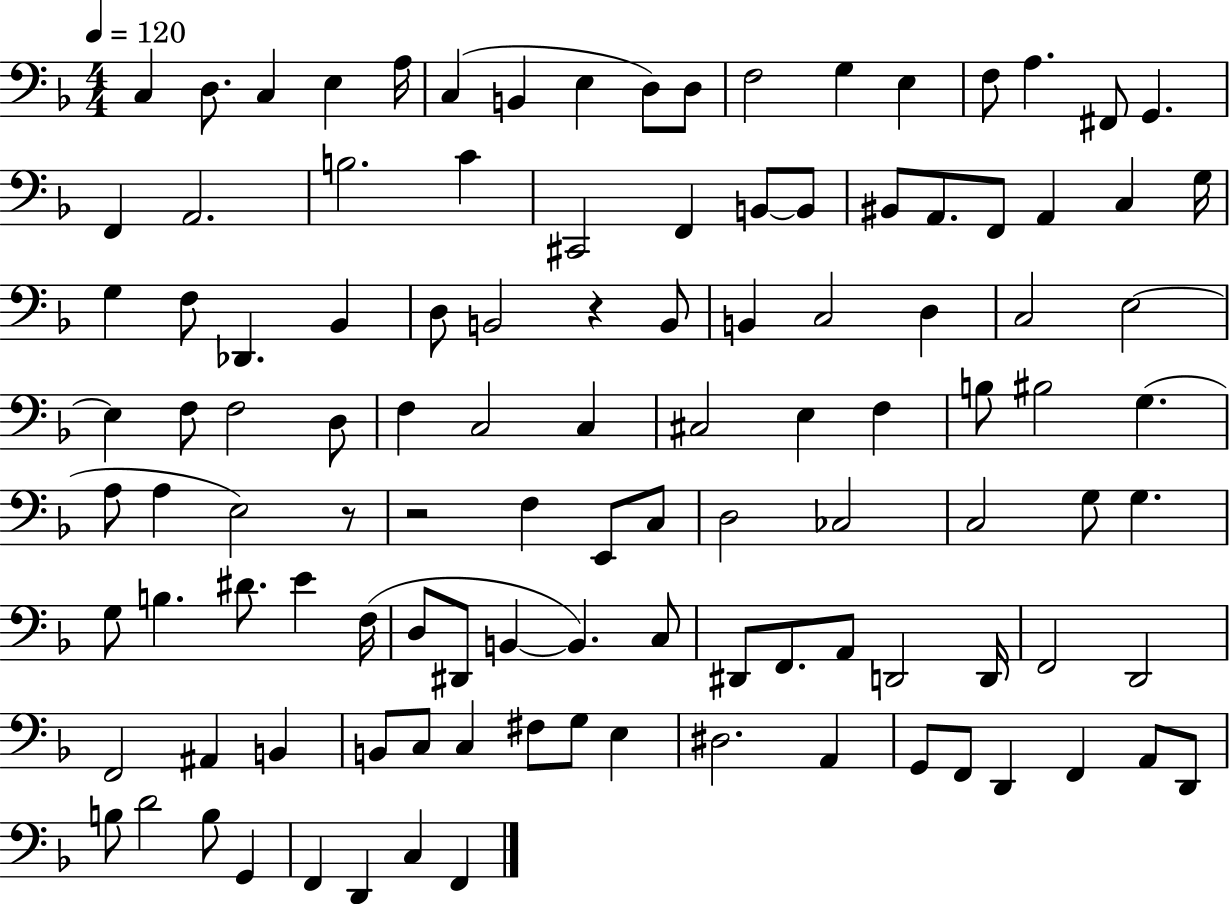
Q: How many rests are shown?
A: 3